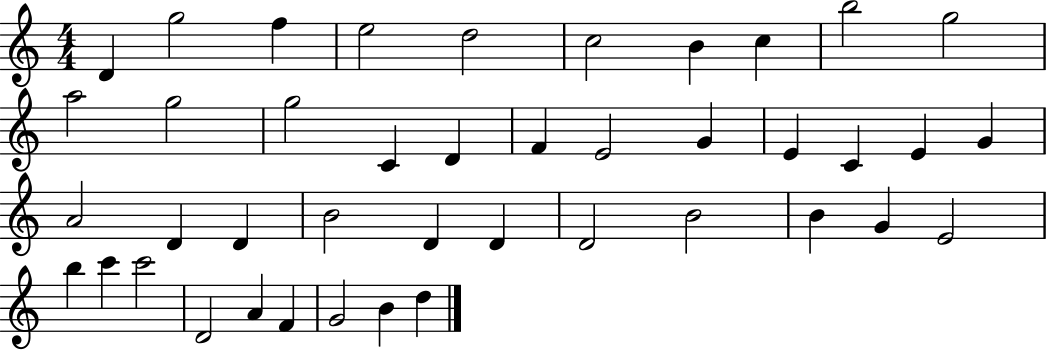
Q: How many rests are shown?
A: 0